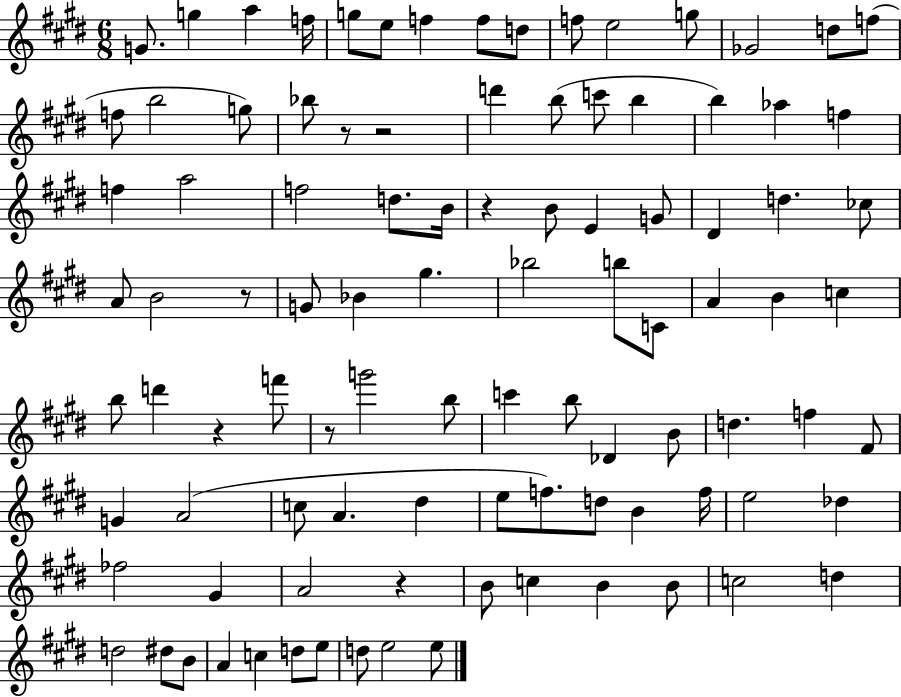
{
  \clef treble
  \numericTimeSignature
  \time 6/8
  \key e \major
  g'8. g''4 a''4 f''16 | g''8 e''8 f''4 f''8 d''8 | f''8 e''2 g''8 | ges'2 d''8 f''8( | \break f''8 b''2 g''8) | bes''8 r8 r2 | d'''4 b''8( c'''8 b''4 | b''4) aes''4 f''4 | \break f''4 a''2 | f''2 d''8. b'16 | r4 b'8 e'4 g'8 | dis'4 d''4. ces''8 | \break a'8 b'2 r8 | g'8 bes'4 gis''4. | bes''2 b''8 c'8 | a'4 b'4 c''4 | \break b''8 d'''4 r4 f'''8 | r8 g'''2 b''8 | c'''4 b''8 des'4 b'8 | d''4. f''4 fis'8 | \break g'4 a'2( | c''8 a'4. dis''4 | e''8 f''8.) d''8 b'4 f''16 | e''2 des''4 | \break fes''2 gis'4 | a'2 r4 | b'8 c''4 b'4 b'8 | c''2 d''4 | \break d''2 dis''8 b'8 | a'4 c''4 d''8 e''8 | d''8 e''2 e''8 | \bar "|."
}